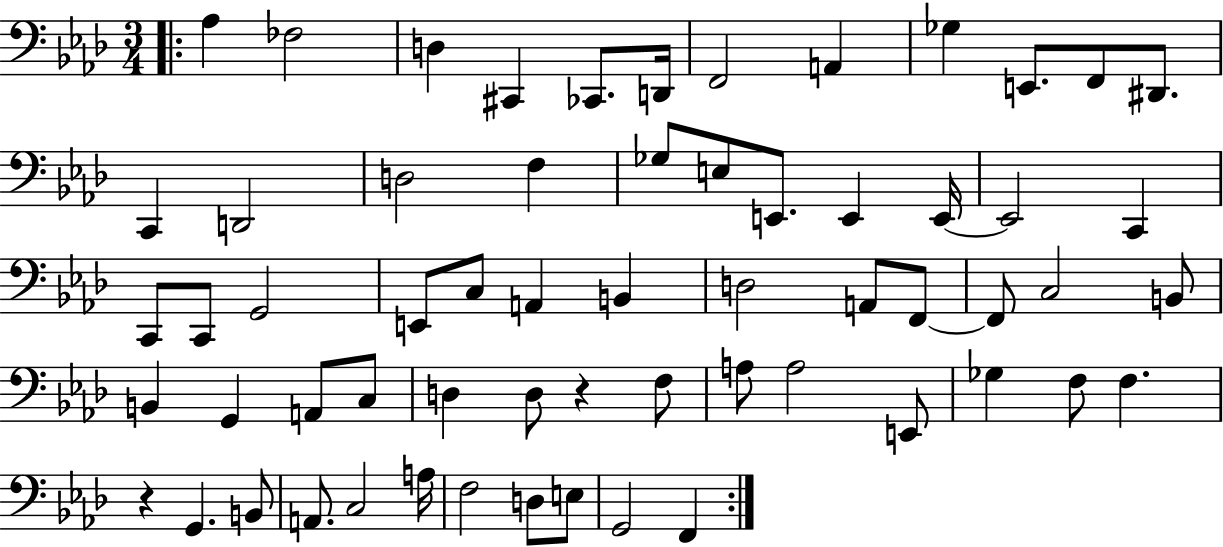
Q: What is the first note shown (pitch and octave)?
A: Ab3